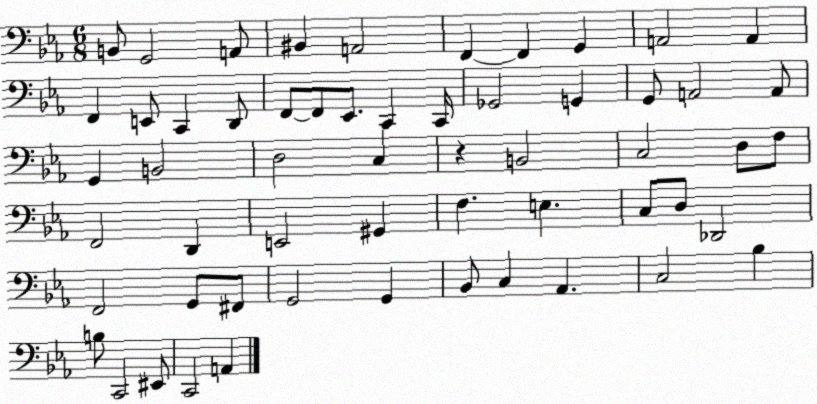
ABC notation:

X:1
T:
M:6/8
L:1/8
K:Eb clef=bass
=B,, G,,4 =A,, | ^B,,2 =A,,4 | F,,2- F,,2 G,,2 | =A,,4 =A,,2 |
F,,2 =E,, C,,2 D,, | F,,- F,, E,,3/2 C,,2 C,,/2 | _G,,4 =G,,2 | G,, =A,,4 =A,, |
G,,2 =B,,4 | D,4 C,2 | z2 =B,,4 | C,4 D, F, |
F,,4 D,,2 | =E,,4 ^G,,2 | F,3 =E,3 | C, D, _D,,4 |
F,,4 G,, ^F,, | G,,4 G,,2 | B,, C,2 A,,3 | C,4 B,2 |
=B, C,,4 ^E,, | C,,4 =A,,2 |]